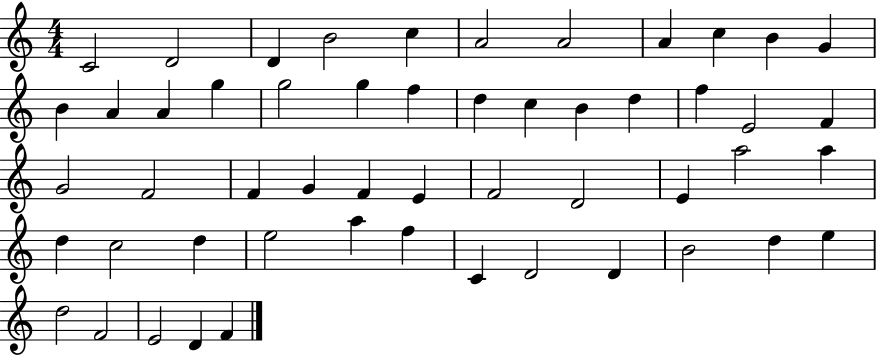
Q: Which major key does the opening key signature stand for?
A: C major